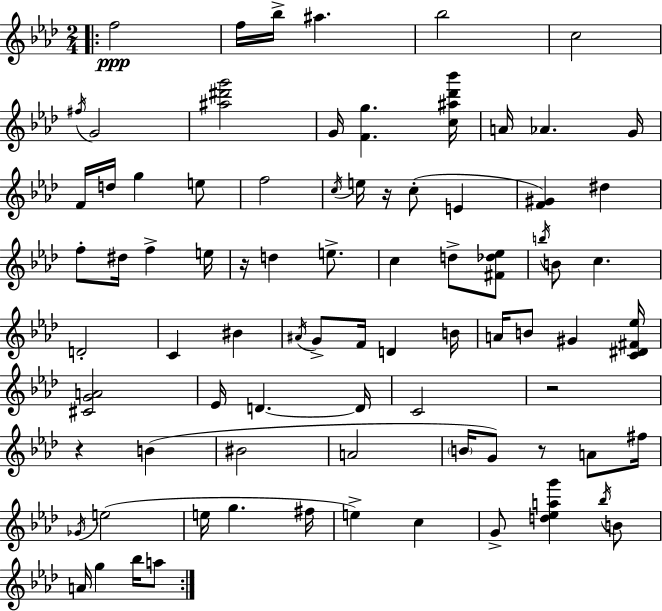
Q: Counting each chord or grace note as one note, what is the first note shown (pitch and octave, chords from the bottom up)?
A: F5